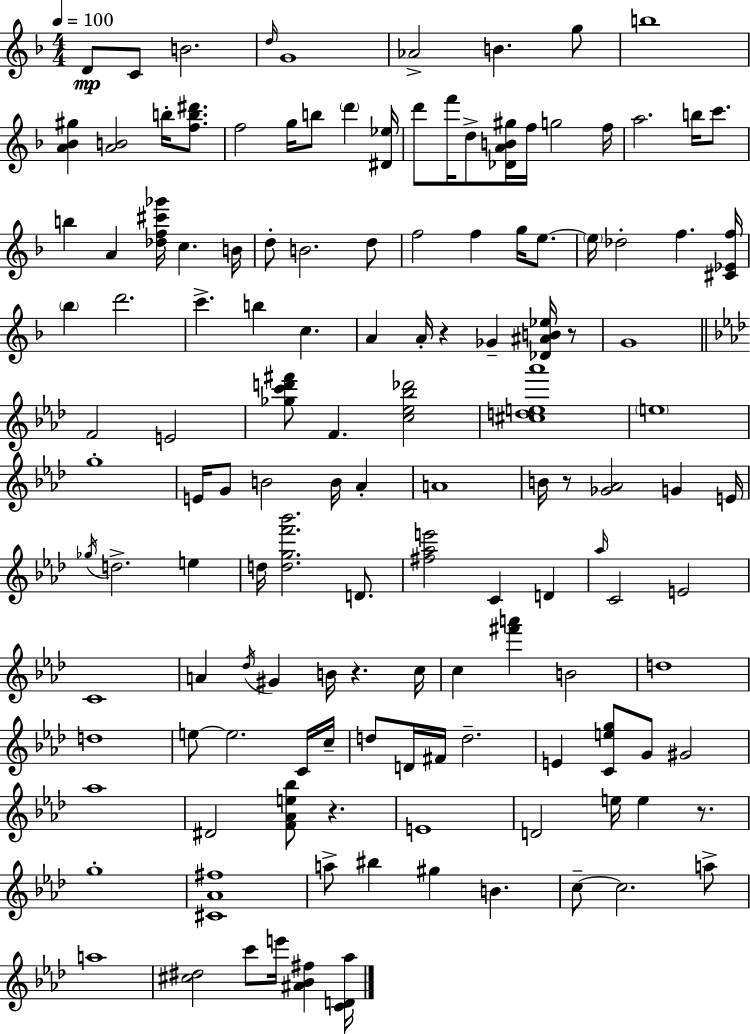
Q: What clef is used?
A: treble